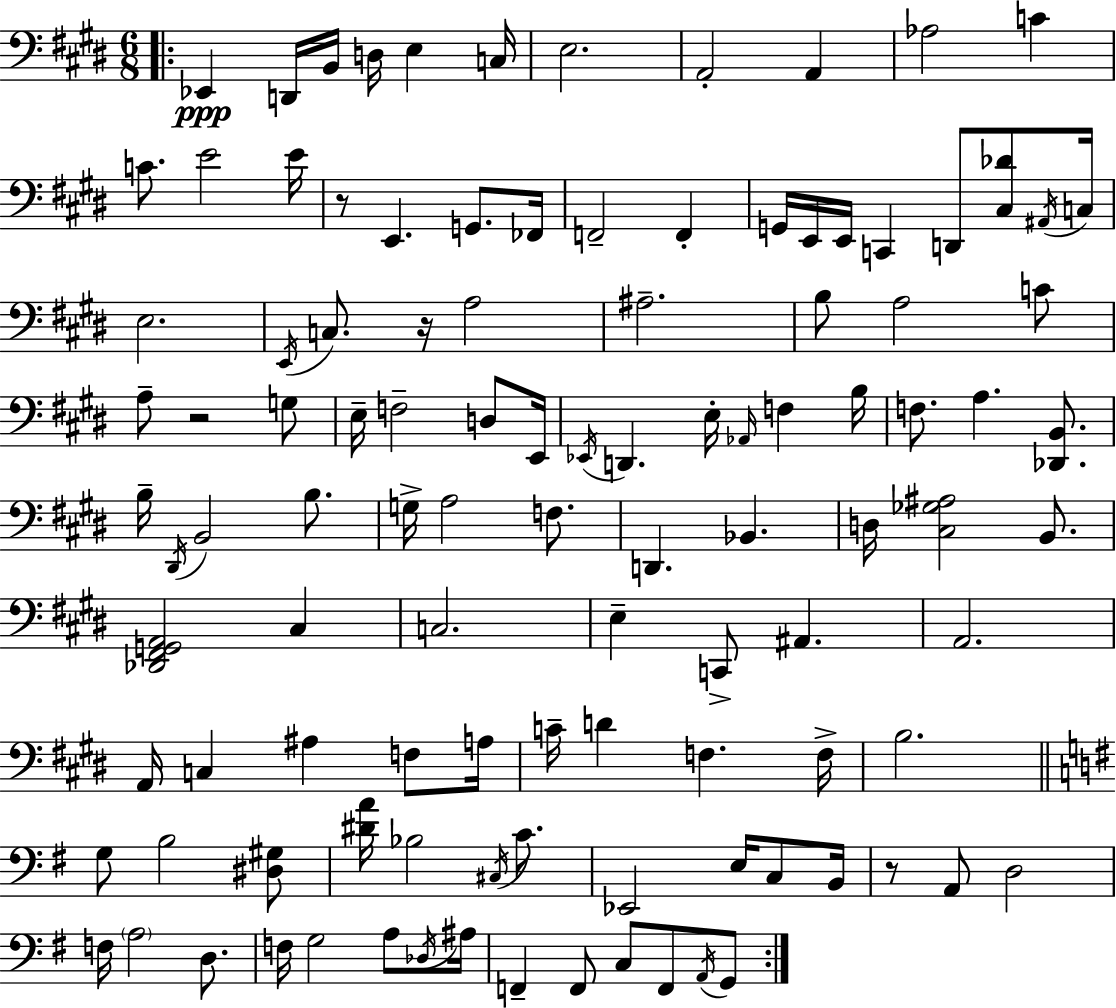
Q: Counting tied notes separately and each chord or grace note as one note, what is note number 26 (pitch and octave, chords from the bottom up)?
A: A#2